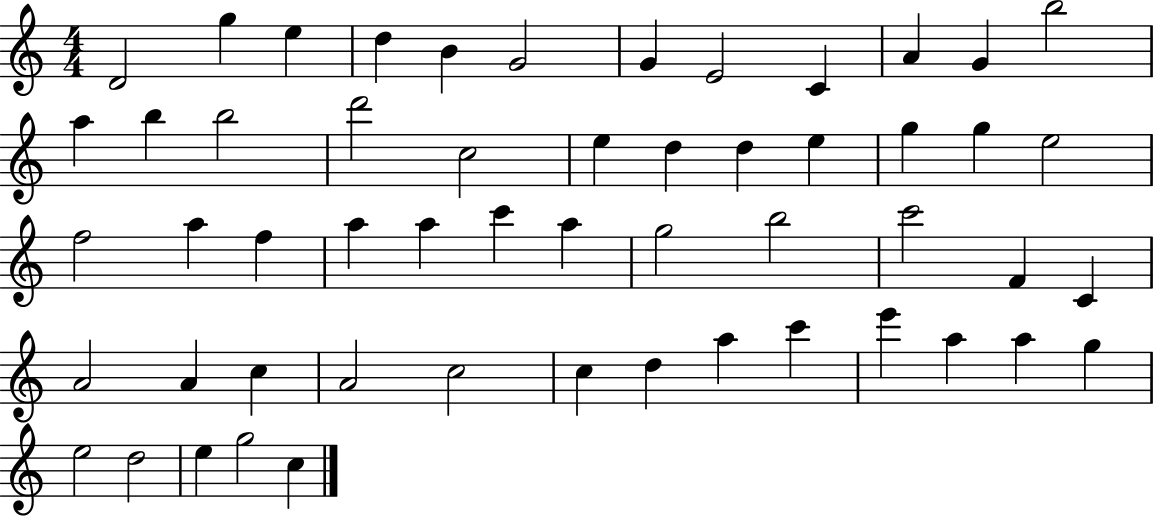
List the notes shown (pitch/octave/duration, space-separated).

D4/h G5/q E5/q D5/q B4/q G4/h G4/q E4/h C4/q A4/q G4/q B5/h A5/q B5/q B5/h D6/h C5/h E5/q D5/q D5/q E5/q G5/q G5/q E5/h F5/h A5/q F5/q A5/q A5/q C6/q A5/q G5/h B5/h C6/h F4/q C4/q A4/h A4/q C5/q A4/h C5/h C5/q D5/q A5/q C6/q E6/q A5/q A5/q G5/q E5/h D5/h E5/q G5/h C5/q